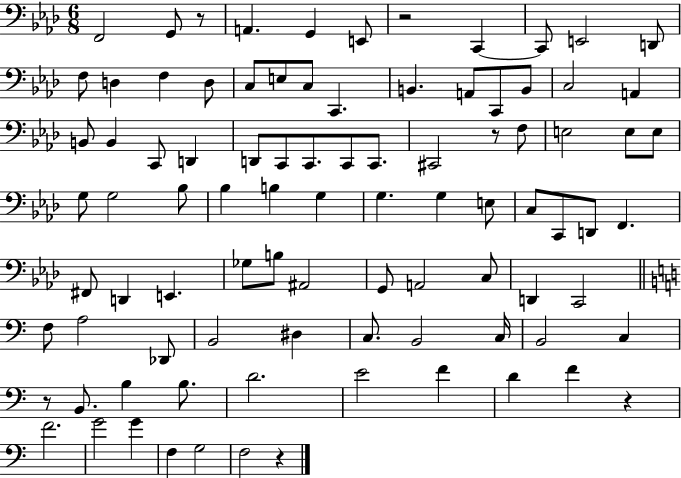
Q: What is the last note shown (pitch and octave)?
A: F3